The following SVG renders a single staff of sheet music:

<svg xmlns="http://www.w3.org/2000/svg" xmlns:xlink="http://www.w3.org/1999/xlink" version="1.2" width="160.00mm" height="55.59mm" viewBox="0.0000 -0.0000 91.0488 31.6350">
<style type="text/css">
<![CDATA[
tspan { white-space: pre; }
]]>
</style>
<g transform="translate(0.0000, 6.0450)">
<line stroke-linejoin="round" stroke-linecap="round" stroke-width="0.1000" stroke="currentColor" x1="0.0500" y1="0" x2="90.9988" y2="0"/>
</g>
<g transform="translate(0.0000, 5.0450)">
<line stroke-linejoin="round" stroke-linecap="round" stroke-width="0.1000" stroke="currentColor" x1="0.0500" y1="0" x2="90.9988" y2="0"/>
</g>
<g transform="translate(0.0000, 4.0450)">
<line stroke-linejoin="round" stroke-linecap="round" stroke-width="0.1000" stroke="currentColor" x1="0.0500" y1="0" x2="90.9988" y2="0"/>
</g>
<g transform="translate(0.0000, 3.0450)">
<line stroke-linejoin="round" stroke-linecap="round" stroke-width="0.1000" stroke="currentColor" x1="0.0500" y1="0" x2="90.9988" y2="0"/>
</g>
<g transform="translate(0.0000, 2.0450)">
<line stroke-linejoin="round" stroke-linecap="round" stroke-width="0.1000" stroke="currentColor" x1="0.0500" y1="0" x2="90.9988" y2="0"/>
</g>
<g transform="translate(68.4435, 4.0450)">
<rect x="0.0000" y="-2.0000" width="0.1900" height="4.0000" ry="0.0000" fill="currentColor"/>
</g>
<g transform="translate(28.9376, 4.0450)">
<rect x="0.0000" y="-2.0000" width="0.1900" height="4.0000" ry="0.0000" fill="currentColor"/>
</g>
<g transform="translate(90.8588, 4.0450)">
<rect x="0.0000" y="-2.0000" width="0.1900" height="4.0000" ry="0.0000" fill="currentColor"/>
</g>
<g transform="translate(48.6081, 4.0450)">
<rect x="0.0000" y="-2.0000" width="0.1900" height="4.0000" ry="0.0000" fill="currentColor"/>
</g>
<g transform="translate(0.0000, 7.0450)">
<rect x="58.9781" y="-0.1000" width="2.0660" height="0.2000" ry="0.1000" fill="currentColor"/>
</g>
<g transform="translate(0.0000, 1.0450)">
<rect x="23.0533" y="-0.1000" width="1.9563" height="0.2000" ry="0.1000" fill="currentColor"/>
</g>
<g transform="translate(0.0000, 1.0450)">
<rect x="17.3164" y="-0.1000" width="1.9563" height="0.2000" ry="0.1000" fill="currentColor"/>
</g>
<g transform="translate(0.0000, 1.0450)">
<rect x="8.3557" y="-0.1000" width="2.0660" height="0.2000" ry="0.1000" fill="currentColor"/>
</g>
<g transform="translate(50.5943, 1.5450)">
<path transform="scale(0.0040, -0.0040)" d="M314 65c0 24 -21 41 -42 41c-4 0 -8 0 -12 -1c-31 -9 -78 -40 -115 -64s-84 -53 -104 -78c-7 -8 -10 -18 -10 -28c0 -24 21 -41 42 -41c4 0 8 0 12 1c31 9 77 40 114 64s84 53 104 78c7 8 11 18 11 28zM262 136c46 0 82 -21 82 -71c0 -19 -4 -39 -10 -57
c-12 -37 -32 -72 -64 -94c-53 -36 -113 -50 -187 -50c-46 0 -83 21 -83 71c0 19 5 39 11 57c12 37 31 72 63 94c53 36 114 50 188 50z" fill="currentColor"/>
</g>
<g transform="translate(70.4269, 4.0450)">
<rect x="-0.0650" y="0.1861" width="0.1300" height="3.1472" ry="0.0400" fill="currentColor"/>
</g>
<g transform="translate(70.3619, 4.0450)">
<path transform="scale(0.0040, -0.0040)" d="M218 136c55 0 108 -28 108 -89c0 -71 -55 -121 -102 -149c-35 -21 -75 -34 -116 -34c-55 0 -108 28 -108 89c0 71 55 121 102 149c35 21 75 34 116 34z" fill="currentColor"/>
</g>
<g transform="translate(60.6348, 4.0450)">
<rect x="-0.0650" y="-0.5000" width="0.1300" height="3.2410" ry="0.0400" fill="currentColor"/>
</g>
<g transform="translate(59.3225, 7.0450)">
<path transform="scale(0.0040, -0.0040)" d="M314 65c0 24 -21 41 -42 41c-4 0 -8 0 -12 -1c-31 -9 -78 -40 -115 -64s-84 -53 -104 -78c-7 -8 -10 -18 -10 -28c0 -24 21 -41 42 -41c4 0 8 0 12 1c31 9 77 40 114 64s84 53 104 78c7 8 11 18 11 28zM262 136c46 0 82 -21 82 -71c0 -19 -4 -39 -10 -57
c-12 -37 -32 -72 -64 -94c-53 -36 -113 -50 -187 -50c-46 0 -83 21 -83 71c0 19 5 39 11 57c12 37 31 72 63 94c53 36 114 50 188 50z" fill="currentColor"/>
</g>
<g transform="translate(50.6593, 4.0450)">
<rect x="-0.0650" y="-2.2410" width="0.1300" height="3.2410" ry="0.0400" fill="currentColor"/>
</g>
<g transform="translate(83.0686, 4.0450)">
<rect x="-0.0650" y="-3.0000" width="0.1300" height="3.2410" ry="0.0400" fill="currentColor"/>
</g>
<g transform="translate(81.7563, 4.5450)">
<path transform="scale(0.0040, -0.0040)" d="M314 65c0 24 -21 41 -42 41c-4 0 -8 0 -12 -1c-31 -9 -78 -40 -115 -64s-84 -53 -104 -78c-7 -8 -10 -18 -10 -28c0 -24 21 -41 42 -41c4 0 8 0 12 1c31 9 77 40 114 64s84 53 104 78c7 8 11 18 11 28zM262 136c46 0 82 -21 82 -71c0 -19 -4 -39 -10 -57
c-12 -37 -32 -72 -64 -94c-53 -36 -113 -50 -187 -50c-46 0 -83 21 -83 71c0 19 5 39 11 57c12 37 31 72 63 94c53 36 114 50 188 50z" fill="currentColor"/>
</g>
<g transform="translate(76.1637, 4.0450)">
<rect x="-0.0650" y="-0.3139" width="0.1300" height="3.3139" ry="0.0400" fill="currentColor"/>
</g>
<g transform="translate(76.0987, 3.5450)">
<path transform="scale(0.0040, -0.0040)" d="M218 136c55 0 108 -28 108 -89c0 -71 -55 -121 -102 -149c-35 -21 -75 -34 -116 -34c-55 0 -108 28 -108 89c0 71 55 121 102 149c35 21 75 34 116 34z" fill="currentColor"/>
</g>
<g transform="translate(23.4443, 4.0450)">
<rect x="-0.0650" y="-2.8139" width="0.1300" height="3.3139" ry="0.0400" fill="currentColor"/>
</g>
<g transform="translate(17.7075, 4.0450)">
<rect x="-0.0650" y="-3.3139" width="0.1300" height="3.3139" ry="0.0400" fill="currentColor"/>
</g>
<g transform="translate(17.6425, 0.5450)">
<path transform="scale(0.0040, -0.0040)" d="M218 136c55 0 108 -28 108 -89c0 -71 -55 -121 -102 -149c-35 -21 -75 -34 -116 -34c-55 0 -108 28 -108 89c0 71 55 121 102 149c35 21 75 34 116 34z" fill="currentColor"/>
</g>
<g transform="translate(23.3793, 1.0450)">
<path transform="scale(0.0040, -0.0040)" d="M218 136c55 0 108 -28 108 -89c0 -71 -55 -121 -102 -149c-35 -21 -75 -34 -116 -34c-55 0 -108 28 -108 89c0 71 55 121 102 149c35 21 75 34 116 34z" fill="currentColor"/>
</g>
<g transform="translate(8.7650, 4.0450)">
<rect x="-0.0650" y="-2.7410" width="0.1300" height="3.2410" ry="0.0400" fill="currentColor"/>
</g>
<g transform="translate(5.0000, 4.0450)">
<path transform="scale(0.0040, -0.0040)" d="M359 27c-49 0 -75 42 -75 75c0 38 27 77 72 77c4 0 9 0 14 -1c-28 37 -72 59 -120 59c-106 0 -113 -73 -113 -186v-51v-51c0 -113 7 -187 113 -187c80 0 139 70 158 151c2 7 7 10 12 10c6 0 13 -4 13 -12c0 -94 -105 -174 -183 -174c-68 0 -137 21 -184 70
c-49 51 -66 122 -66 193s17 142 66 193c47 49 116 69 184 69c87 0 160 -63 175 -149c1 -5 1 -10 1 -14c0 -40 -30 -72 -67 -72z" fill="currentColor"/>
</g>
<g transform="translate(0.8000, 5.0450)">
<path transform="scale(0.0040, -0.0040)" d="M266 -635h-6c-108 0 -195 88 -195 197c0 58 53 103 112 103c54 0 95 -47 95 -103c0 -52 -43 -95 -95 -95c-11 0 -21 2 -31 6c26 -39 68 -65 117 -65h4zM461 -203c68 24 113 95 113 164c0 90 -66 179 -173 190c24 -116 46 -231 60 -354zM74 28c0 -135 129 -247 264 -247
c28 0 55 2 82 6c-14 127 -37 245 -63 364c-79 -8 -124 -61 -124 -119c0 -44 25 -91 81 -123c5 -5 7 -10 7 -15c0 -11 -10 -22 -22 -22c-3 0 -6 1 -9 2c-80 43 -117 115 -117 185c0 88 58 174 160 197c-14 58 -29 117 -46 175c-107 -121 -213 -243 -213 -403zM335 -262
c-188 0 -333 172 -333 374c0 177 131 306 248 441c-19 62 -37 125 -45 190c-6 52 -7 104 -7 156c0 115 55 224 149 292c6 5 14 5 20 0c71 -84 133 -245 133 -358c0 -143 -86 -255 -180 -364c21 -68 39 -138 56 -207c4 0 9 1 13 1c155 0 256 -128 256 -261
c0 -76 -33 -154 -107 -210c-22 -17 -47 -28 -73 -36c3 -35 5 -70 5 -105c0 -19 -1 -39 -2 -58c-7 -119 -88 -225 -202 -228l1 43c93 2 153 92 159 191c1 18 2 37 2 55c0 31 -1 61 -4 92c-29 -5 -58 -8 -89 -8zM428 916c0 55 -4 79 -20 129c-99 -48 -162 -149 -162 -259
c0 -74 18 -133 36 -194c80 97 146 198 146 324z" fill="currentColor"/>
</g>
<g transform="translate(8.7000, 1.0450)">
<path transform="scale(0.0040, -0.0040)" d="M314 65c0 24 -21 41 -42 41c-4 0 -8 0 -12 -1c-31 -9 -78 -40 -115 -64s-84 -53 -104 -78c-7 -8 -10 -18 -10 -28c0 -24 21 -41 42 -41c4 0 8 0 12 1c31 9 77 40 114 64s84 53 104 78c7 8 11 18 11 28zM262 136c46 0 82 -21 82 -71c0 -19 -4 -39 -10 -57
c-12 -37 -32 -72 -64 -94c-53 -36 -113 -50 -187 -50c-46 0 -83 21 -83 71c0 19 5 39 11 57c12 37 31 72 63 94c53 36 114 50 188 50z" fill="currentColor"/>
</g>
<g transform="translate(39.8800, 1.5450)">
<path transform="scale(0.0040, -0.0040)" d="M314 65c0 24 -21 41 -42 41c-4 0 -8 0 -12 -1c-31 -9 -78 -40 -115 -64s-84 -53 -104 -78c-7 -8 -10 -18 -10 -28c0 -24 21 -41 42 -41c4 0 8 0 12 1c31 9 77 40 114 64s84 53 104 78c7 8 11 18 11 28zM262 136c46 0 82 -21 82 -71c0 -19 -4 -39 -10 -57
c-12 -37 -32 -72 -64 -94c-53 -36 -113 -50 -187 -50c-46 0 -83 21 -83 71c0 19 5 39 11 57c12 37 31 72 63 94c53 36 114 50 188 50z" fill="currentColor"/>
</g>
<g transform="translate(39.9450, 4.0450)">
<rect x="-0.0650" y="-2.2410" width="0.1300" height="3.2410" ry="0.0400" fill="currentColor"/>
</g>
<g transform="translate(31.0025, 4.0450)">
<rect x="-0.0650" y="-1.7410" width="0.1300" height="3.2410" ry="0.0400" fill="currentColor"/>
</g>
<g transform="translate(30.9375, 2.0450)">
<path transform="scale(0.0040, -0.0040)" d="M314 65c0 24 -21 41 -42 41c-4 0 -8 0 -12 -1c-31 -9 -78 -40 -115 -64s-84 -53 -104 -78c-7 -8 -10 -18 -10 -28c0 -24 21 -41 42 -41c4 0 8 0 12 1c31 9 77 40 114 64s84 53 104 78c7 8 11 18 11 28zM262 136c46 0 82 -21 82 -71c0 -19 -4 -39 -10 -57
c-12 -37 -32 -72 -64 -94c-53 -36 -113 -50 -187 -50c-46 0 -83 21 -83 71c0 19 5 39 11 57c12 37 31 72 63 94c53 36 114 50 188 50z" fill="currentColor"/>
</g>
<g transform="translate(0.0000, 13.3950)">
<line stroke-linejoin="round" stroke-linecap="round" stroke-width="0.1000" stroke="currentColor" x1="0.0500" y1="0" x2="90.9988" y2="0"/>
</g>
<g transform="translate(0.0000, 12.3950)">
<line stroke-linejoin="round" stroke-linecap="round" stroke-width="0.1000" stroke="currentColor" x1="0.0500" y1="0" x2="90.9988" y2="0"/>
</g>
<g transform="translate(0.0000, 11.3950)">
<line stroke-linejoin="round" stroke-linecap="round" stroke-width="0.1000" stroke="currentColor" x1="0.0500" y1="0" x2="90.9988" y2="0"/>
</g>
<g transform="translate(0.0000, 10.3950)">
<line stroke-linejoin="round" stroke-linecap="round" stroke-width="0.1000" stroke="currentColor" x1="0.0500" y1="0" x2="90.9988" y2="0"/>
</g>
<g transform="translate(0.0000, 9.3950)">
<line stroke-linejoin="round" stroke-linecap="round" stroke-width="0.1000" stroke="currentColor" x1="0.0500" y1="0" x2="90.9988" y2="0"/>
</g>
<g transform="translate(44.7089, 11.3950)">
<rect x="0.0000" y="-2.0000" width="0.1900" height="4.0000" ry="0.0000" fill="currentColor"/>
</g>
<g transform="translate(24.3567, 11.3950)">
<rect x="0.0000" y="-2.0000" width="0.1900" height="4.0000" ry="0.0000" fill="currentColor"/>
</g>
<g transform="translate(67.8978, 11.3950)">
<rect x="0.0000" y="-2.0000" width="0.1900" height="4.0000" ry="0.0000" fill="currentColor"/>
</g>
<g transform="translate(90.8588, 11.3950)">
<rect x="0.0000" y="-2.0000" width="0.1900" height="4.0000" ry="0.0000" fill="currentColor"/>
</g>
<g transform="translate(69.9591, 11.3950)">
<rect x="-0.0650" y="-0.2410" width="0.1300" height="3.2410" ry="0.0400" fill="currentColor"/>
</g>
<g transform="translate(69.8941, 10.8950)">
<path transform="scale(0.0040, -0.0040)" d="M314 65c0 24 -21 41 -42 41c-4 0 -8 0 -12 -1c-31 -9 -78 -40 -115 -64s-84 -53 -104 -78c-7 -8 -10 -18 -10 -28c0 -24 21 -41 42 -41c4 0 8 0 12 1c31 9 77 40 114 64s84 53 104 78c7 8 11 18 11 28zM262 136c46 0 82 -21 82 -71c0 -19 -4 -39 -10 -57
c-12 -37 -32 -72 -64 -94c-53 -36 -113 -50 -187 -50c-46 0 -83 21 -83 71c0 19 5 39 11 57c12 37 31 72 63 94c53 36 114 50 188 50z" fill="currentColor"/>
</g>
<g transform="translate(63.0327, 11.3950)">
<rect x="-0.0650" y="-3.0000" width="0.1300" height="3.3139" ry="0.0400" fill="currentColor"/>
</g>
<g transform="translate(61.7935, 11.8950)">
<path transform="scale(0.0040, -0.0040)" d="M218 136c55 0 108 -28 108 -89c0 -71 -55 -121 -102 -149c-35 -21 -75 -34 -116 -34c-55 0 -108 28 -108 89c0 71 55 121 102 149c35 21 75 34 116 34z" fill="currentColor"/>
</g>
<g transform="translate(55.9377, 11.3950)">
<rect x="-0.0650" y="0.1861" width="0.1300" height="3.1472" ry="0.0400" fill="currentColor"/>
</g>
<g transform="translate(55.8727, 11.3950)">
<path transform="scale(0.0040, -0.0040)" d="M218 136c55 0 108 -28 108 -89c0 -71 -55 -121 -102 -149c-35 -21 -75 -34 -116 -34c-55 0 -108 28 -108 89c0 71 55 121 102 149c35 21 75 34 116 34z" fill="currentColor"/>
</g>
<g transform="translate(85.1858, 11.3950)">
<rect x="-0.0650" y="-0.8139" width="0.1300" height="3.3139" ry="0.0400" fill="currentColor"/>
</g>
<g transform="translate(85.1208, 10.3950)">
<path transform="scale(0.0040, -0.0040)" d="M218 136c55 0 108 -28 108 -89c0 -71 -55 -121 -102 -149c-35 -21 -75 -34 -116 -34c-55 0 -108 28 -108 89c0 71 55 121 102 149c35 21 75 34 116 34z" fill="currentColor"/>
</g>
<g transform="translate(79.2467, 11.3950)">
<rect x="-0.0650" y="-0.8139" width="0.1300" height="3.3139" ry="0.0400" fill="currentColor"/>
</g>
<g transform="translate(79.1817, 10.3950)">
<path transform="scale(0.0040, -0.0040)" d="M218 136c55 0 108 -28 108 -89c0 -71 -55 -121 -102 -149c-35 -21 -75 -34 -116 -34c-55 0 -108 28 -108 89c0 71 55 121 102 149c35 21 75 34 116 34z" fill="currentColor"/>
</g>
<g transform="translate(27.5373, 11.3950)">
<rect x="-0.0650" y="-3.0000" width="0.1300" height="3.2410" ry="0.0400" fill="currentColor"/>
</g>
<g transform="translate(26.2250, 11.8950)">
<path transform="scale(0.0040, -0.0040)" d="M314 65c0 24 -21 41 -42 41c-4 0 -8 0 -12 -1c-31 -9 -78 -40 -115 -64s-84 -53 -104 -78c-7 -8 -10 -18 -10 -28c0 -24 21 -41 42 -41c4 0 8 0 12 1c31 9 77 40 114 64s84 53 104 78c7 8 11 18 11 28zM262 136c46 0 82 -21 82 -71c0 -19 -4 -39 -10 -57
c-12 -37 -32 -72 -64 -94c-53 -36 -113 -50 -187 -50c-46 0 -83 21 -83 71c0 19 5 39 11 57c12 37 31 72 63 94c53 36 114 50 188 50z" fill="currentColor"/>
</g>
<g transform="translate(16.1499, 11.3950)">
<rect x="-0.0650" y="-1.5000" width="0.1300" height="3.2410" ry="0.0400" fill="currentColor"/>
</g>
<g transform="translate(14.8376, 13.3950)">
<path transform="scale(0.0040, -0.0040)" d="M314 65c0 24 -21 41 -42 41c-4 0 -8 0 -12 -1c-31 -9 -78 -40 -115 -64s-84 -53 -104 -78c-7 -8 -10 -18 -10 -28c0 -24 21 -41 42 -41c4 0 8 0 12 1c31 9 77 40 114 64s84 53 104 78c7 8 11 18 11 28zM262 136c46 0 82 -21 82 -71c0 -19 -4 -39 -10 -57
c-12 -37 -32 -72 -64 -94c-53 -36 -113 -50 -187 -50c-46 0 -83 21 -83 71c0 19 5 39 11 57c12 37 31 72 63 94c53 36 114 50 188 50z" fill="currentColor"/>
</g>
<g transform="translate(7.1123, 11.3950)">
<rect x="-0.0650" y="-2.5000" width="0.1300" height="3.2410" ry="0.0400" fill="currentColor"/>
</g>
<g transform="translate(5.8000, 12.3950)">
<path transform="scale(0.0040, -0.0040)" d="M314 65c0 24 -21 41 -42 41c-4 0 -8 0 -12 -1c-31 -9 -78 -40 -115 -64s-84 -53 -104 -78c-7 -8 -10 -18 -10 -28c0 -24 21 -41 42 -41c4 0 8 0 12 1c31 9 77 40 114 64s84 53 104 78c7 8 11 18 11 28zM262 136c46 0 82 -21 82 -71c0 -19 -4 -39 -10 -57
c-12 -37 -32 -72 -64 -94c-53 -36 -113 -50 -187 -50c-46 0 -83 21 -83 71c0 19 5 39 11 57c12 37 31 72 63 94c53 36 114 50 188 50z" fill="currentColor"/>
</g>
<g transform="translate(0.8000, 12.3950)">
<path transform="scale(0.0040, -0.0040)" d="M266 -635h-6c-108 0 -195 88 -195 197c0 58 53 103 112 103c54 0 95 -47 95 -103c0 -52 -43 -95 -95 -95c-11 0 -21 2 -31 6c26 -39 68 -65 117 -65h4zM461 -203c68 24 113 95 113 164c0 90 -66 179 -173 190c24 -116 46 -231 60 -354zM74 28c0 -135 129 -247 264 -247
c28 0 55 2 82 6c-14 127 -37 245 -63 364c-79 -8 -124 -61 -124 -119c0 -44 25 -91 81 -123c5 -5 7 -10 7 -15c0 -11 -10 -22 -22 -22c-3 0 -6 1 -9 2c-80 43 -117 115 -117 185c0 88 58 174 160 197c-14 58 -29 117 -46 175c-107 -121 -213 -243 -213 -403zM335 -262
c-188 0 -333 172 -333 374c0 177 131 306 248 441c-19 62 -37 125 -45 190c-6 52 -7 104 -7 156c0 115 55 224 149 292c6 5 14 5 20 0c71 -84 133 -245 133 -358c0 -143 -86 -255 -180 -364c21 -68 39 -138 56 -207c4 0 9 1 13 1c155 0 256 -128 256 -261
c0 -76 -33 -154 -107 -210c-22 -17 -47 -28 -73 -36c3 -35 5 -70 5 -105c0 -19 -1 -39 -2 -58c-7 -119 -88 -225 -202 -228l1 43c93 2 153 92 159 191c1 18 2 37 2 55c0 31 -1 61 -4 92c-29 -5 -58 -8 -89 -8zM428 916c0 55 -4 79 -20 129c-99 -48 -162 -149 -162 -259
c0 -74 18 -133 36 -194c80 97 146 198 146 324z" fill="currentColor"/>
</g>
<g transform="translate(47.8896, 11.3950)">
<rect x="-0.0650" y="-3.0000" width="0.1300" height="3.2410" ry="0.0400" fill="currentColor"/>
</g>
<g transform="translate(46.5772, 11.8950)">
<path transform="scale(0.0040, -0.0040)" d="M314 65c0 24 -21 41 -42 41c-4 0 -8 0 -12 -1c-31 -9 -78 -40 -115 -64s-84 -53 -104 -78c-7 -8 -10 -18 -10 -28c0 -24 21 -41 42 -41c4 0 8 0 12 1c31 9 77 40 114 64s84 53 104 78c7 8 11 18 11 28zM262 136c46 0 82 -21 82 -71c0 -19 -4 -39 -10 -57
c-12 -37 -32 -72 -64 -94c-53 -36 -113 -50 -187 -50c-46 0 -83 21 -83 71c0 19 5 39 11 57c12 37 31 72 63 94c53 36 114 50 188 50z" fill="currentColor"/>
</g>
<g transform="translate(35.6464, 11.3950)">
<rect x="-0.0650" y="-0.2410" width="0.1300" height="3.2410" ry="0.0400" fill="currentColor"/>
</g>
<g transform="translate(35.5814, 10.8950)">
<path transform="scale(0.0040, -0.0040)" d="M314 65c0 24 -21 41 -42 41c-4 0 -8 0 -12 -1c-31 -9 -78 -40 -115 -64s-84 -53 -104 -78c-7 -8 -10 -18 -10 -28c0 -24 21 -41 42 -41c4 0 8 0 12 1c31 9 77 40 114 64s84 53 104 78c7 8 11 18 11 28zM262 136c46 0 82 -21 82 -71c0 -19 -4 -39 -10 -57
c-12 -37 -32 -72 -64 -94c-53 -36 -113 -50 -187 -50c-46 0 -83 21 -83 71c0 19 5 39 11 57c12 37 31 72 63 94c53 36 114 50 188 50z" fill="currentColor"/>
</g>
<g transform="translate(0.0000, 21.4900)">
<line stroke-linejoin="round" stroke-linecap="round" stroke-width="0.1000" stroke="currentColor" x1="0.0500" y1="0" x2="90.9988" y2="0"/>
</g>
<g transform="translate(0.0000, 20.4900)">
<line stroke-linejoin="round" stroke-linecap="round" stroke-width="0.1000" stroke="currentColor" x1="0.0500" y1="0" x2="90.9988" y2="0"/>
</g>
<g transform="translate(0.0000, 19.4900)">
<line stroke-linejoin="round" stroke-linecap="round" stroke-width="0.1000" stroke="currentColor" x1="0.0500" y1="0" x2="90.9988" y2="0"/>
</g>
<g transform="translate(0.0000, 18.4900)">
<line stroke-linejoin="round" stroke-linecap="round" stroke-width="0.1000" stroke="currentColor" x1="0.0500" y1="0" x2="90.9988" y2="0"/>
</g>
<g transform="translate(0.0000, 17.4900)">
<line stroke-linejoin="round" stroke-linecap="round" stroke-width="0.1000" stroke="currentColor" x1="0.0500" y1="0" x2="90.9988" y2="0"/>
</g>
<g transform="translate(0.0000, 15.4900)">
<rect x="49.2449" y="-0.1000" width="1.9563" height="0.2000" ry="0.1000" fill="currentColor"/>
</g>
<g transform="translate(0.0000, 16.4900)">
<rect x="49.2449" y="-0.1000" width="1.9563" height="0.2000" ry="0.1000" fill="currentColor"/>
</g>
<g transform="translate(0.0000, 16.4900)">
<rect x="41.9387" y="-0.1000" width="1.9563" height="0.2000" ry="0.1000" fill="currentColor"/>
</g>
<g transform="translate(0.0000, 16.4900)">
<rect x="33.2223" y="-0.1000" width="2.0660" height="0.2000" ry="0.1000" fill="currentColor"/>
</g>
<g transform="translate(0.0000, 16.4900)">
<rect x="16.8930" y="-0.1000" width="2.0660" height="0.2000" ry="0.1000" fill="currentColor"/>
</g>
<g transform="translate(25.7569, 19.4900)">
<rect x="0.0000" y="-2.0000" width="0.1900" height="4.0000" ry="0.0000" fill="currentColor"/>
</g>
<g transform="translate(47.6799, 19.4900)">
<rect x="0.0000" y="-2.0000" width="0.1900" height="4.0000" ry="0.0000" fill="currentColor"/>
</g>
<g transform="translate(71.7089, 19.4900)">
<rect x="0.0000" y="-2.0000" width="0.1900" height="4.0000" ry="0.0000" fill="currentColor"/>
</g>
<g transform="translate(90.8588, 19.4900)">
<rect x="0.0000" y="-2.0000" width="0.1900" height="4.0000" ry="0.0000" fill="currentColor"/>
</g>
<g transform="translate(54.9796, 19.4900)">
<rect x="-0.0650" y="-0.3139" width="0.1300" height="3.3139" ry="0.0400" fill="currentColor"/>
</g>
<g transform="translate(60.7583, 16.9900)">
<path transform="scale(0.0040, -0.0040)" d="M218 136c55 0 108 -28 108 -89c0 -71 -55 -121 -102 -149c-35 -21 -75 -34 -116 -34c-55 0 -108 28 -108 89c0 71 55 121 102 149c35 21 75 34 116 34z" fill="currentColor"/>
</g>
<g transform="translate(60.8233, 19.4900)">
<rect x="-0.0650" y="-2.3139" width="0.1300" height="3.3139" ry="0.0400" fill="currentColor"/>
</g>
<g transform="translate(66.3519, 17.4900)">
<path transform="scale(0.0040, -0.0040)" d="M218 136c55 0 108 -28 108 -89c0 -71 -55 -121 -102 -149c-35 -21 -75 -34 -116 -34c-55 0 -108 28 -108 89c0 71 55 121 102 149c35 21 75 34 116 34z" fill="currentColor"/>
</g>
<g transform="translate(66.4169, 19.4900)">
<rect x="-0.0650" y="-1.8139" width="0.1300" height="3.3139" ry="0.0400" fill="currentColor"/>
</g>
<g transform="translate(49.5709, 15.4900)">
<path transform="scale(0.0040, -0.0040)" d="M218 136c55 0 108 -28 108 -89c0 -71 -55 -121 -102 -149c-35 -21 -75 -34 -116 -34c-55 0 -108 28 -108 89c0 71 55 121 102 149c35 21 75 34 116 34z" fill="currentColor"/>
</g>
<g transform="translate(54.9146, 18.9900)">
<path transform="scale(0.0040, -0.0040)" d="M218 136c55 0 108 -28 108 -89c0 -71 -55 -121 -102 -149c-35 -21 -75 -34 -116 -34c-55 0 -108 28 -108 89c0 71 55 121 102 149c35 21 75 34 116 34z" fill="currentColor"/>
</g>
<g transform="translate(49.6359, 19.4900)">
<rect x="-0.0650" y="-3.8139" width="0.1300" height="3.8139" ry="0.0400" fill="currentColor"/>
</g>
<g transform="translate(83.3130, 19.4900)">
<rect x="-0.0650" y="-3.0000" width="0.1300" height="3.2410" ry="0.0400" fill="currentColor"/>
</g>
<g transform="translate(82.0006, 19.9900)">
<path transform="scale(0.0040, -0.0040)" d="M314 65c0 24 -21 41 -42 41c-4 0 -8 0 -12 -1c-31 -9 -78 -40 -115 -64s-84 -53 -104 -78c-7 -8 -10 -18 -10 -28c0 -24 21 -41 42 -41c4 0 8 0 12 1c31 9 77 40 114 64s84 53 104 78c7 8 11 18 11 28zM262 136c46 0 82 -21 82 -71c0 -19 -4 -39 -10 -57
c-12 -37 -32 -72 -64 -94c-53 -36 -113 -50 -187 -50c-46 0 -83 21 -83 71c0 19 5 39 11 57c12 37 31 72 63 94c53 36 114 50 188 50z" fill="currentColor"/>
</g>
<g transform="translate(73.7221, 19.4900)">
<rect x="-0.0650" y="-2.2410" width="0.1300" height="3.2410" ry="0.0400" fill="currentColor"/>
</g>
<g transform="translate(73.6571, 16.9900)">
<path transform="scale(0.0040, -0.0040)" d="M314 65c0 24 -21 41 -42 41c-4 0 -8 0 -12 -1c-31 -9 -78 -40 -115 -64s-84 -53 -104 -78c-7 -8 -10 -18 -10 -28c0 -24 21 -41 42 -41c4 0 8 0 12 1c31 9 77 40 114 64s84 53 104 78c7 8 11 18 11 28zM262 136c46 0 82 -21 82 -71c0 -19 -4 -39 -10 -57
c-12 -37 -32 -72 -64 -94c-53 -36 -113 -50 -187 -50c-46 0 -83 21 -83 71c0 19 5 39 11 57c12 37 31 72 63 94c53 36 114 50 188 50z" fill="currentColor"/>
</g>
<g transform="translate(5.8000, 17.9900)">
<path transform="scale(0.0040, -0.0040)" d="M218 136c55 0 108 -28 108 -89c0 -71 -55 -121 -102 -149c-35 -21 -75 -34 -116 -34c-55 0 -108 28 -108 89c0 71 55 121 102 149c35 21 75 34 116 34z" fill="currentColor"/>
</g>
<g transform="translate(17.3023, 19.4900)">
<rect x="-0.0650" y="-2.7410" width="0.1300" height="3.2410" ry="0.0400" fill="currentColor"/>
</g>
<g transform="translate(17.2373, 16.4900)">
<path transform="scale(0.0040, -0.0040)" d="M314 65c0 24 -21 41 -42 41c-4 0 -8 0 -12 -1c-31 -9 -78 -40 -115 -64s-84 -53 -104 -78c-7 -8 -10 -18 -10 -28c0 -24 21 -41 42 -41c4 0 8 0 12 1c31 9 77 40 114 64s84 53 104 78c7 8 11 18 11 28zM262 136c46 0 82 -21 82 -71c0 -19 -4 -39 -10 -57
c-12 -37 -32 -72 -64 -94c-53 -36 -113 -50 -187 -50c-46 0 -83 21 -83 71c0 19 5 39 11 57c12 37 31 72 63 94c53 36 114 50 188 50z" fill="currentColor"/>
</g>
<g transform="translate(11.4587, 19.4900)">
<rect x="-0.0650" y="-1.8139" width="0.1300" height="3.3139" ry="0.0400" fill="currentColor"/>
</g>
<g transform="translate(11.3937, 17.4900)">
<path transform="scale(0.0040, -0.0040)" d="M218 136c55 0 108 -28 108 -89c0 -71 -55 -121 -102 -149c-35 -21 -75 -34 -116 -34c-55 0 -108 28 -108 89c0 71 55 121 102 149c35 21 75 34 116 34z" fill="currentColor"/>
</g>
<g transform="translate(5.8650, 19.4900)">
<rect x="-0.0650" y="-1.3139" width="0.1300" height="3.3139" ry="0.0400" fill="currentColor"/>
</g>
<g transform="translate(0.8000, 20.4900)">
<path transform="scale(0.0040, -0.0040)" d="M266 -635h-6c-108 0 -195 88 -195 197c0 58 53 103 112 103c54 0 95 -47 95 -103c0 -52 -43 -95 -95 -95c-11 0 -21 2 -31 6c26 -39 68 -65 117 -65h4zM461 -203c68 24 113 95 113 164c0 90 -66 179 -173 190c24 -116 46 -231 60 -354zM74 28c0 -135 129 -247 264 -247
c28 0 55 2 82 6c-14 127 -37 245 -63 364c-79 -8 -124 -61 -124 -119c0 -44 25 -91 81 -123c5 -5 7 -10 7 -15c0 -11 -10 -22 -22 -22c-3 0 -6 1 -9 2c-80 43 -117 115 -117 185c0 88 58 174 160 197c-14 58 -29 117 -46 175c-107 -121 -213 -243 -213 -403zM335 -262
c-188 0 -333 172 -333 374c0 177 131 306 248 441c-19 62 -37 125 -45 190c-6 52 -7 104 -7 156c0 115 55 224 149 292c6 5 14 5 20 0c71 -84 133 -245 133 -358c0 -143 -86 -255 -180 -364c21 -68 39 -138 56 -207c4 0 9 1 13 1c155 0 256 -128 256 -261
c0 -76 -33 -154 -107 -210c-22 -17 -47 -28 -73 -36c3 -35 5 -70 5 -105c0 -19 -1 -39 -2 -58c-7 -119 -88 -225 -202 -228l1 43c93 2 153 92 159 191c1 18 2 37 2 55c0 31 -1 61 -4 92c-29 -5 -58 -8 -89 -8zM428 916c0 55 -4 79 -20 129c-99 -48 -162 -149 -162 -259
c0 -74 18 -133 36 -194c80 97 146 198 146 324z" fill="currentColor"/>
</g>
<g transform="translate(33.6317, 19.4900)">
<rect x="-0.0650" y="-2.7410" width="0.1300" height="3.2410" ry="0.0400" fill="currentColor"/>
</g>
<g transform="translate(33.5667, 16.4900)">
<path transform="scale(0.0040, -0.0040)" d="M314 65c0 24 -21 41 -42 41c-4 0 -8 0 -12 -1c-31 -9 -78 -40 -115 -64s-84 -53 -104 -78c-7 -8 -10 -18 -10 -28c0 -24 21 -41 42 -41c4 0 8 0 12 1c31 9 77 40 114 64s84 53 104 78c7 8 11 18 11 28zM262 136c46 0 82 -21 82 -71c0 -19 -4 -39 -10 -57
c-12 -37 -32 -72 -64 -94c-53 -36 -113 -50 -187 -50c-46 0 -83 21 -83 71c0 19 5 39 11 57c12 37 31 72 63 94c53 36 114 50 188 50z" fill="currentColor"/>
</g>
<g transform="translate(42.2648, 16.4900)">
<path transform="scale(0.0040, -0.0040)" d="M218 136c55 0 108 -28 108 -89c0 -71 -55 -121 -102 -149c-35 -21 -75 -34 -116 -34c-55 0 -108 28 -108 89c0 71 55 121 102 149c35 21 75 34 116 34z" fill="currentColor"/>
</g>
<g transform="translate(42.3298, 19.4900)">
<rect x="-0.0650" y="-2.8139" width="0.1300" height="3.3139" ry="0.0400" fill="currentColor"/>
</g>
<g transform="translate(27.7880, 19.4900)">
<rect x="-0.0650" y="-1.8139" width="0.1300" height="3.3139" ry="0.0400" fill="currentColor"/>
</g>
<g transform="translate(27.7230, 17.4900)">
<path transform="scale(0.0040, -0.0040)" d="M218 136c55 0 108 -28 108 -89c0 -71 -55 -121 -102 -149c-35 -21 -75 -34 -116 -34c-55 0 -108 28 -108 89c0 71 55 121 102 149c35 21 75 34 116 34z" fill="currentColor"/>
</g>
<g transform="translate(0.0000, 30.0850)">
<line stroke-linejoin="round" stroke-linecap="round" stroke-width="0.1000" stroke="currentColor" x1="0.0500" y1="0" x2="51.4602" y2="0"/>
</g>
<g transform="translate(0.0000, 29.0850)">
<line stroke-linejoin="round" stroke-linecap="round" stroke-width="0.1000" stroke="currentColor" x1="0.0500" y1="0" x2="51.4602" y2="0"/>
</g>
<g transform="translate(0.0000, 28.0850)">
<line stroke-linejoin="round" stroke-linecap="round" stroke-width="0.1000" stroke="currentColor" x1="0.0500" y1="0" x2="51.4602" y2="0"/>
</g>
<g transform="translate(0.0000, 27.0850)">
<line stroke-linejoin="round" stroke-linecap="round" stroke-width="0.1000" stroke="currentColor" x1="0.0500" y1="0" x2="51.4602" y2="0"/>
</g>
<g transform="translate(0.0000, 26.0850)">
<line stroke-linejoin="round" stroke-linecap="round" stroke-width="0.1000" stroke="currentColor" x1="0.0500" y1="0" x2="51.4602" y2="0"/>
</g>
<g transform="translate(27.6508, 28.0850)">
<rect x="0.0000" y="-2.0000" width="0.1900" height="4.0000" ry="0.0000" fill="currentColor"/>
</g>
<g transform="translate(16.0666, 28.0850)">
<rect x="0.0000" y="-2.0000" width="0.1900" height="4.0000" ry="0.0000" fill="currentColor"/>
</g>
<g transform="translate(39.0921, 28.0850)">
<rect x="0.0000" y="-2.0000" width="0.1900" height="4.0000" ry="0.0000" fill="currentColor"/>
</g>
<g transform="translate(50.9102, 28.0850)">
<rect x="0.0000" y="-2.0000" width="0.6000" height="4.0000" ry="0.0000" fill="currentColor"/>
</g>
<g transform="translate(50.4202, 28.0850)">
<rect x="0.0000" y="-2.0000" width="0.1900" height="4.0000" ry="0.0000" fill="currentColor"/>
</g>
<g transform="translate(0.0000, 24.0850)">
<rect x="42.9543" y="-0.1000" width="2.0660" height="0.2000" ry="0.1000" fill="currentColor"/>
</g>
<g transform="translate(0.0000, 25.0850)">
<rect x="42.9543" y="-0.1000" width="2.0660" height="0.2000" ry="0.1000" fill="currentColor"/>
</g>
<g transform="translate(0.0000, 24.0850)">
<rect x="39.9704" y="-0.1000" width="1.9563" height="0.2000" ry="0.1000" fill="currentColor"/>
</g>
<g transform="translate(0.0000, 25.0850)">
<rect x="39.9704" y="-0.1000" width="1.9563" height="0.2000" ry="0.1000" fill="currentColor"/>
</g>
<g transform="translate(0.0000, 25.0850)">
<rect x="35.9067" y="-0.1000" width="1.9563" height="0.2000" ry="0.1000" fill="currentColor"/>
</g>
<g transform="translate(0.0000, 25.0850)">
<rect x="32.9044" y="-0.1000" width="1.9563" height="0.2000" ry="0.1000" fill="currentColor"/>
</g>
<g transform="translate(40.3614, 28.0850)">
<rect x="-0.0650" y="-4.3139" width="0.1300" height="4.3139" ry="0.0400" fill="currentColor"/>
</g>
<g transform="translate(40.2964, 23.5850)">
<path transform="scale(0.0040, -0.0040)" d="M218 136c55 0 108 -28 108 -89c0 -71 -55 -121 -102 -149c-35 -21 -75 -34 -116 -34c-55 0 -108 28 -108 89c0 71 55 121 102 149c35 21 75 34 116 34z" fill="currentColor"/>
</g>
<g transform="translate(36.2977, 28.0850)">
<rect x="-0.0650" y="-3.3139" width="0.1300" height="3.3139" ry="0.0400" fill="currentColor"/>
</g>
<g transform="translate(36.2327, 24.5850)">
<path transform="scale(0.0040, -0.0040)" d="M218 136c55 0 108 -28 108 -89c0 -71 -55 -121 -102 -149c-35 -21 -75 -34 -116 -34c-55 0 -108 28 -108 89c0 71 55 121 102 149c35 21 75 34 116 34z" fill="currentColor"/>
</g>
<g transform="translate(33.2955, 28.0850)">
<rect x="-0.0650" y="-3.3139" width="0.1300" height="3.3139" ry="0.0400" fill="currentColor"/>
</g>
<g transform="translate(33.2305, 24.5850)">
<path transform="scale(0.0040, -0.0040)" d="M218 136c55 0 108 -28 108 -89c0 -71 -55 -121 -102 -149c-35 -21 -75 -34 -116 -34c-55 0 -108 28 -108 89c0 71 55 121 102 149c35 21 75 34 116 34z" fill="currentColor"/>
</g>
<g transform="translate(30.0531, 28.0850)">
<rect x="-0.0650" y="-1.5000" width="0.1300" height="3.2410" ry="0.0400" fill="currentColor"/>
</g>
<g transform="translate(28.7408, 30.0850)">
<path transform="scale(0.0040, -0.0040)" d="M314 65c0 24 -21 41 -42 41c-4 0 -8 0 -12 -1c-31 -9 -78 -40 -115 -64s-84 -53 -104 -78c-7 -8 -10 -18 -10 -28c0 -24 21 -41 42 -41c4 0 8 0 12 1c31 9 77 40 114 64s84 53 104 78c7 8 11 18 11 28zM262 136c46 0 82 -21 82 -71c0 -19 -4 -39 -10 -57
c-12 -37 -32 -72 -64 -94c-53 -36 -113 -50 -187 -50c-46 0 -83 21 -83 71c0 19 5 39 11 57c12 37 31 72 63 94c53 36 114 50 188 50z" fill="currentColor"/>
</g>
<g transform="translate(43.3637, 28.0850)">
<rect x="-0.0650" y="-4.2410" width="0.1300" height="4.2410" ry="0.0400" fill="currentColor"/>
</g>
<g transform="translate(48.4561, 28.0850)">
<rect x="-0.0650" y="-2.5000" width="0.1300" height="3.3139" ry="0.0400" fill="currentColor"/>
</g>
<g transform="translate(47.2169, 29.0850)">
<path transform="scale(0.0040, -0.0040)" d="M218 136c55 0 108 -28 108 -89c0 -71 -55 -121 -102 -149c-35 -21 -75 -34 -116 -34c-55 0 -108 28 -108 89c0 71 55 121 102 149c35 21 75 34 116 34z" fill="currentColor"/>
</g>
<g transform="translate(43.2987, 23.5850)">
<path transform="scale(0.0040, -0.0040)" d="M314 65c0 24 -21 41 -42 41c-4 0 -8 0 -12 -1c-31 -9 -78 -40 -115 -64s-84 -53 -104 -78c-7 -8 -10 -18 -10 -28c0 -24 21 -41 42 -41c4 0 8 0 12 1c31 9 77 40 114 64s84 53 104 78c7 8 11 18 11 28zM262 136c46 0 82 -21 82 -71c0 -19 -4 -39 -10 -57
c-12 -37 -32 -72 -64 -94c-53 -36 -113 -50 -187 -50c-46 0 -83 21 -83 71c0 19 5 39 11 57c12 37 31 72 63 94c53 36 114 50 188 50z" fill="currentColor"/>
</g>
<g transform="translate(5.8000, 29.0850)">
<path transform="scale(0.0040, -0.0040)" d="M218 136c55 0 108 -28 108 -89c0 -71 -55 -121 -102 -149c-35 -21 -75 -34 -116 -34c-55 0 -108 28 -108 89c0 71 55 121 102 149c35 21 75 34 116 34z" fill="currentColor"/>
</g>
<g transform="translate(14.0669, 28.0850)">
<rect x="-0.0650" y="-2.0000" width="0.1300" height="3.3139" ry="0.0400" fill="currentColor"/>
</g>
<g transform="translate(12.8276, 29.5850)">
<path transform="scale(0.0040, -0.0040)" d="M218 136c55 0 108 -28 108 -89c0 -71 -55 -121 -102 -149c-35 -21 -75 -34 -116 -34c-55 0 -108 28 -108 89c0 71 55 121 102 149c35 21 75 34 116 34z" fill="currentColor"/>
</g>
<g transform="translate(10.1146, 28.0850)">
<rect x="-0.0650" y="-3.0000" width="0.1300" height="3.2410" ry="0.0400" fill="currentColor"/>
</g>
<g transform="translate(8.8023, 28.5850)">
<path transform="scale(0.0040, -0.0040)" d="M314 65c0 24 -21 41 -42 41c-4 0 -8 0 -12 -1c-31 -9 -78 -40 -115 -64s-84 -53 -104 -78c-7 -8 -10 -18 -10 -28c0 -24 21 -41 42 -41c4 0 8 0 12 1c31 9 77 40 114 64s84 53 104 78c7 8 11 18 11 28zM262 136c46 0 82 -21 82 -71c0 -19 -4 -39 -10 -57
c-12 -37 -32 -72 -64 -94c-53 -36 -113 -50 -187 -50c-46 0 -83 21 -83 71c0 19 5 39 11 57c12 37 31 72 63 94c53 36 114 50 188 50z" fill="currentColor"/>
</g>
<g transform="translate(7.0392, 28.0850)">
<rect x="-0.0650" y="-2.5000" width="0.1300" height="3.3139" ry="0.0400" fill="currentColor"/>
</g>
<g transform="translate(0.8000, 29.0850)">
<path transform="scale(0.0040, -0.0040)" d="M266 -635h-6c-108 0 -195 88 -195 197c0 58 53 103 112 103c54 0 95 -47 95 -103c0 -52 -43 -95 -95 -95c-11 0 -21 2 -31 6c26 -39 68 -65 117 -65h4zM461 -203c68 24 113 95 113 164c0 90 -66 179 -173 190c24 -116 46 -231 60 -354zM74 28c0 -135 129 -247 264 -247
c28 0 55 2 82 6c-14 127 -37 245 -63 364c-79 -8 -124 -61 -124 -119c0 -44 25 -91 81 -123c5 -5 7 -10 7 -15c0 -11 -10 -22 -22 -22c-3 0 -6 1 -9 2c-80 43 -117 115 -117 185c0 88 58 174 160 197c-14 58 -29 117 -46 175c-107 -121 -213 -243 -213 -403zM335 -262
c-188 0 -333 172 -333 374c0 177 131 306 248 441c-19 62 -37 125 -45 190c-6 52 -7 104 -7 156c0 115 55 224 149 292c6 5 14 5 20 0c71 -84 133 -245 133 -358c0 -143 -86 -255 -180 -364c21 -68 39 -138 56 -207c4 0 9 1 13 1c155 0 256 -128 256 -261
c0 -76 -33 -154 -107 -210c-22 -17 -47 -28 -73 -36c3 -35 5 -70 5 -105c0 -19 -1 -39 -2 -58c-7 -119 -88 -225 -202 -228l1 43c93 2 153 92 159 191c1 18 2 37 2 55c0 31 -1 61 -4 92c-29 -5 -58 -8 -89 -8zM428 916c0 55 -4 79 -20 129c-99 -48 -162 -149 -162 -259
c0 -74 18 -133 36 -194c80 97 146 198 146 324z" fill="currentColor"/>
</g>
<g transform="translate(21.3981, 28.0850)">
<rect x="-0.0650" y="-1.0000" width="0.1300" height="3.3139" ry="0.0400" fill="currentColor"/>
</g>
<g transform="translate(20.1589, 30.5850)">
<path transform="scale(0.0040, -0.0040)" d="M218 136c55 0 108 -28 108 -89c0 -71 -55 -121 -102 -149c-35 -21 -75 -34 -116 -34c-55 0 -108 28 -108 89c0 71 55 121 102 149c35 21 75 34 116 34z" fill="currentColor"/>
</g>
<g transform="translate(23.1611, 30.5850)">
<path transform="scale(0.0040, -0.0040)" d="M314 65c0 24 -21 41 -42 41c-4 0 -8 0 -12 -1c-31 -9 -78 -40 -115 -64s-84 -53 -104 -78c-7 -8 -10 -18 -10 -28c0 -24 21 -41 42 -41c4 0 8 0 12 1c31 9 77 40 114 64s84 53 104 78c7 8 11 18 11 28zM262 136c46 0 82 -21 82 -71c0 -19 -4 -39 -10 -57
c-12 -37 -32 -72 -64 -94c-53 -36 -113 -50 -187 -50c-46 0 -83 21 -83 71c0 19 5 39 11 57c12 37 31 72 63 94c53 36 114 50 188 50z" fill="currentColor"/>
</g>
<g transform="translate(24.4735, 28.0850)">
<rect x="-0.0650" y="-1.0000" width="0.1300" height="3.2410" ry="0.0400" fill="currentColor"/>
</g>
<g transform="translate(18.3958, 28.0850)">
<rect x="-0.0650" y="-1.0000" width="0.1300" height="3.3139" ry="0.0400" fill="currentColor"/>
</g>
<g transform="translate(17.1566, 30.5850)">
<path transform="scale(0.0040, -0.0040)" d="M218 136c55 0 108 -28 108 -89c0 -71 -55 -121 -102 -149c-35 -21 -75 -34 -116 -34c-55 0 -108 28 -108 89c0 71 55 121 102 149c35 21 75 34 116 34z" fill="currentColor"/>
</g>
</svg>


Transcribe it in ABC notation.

X:1
T:
M:C
L:1/8
K:C
a4 b2 a2 | f4 g4 | g4 C4 | B2 c2 A4 |
G4 E4 | A4 c4 | A4 B2 A2 | c4 d2 d2 |
e2 f2 a4 | f2 a4 a2 | c'2 c2 g2 f2 | g4 A4 |
G2 A4 F2 | D2 D2 D4 | E4 b2 b2 | d'2 d'4 G2 |]